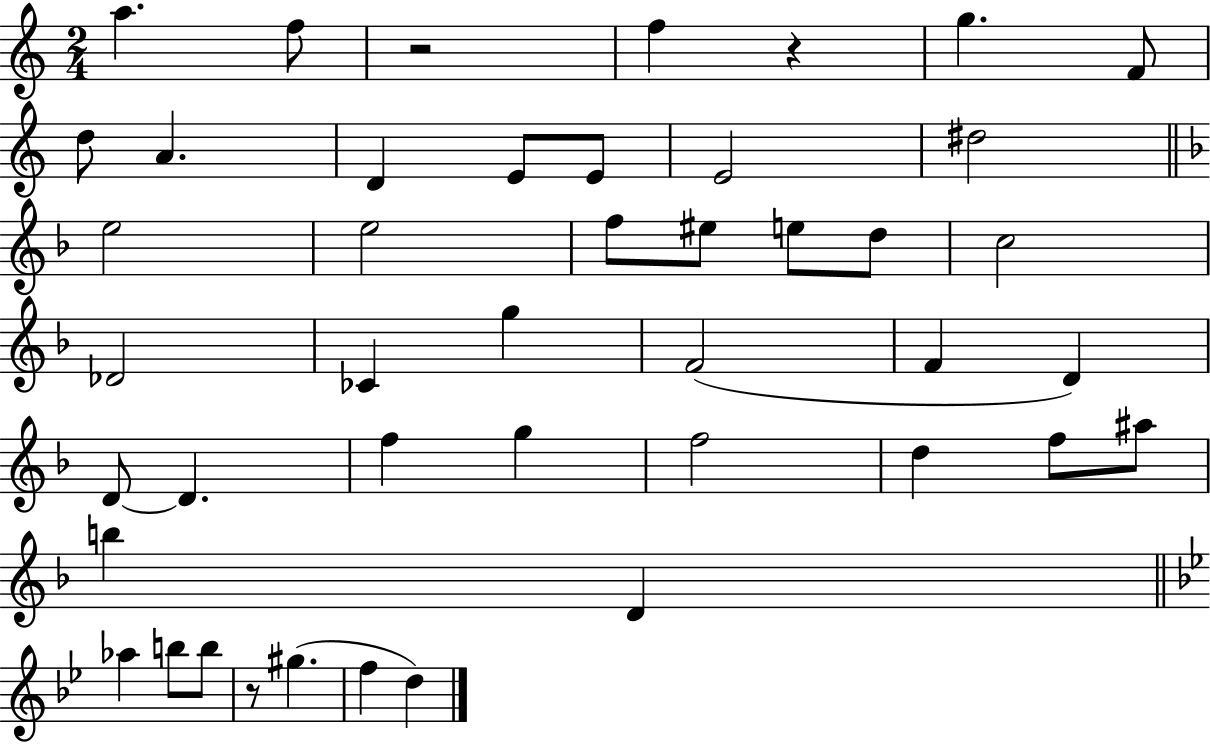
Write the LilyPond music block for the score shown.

{
  \clef treble
  \numericTimeSignature
  \time 2/4
  \key c \major
  a''4. f''8 | r2 | f''4 r4 | g''4. f'8 | \break d''8 a'4. | d'4 e'8 e'8 | e'2 | dis''2 | \break \bar "||" \break \key d \minor e''2 | e''2 | f''8 eis''8 e''8 d''8 | c''2 | \break des'2 | ces'4 g''4 | f'2( | f'4 d'4) | \break d'8~ d'4. | f''4 g''4 | f''2 | d''4 f''8 ais''8 | \break b''4 d'4 | \bar "||" \break \key bes \major aes''4 b''8 b''8 | r8 gis''4.( | f''4 d''4) | \bar "|."
}